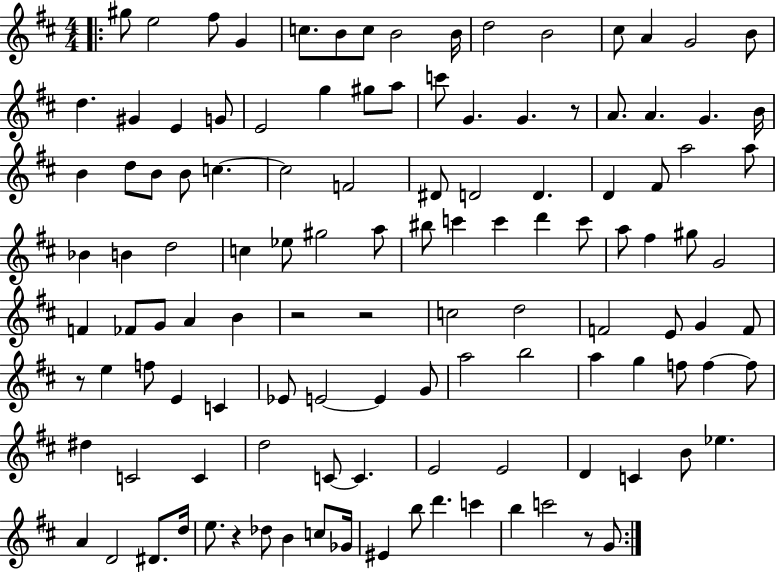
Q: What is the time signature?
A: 4/4